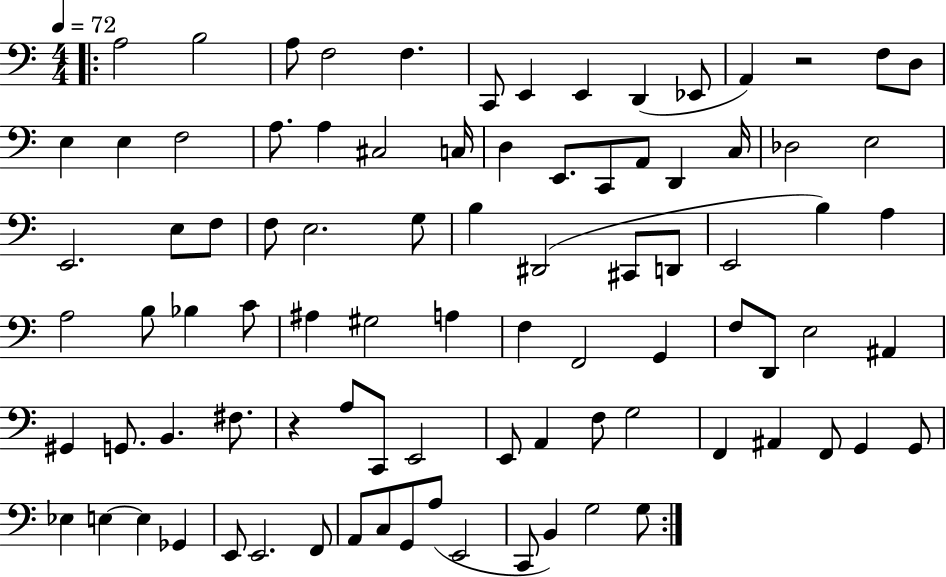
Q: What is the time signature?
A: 4/4